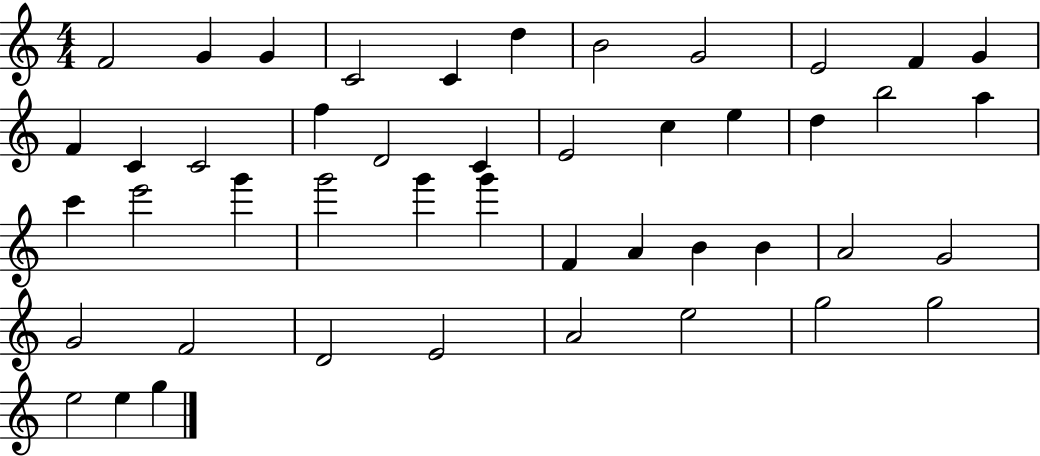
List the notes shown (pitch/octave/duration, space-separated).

F4/h G4/q G4/q C4/h C4/q D5/q B4/h G4/h E4/h F4/q G4/q F4/q C4/q C4/h F5/q D4/h C4/q E4/h C5/q E5/q D5/q B5/h A5/q C6/q E6/h G6/q G6/h G6/q G6/q F4/q A4/q B4/q B4/q A4/h G4/h G4/h F4/h D4/h E4/h A4/h E5/h G5/h G5/h E5/h E5/q G5/q